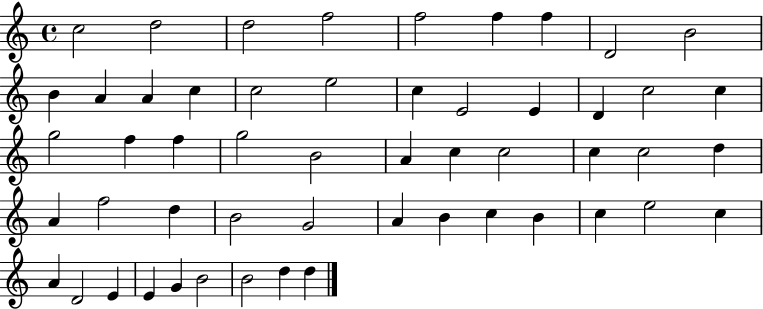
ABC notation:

X:1
T:
M:C
L:1/8
K:C
c4 d4 | d4 f4 | f4 f2 f2 | D4 B4 |
B2 A2 A2 c2 | c4 e4 | c2 E4 E2 | D2 c4 c2 |
g4 f2 f2 | g4 B4 | A2 c2 c4 | c2 c4 d2 |
A2 f4 d2 | B4 G4 | A2 B2 c2 B2 | c2 e4 c2 |
A2 D4 E2 | E2 G2 B4 | B4 d2 d2 |]